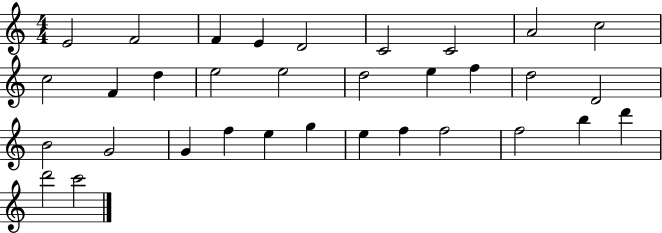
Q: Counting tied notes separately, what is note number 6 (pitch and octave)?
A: C4